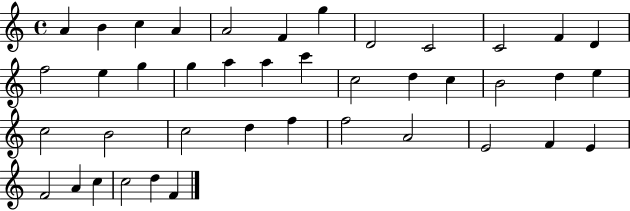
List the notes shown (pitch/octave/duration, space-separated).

A4/q B4/q C5/q A4/q A4/h F4/q G5/q D4/h C4/h C4/h F4/q D4/q F5/h E5/q G5/q G5/q A5/q A5/q C6/q C5/h D5/q C5/q B4/h D5/q E5/q C5/h B4/h C5/h D5/q F5/q F5/h A4/h E4/h F4/q E4/q F4/h A4/q C5/q C5/h D5/q F4/q